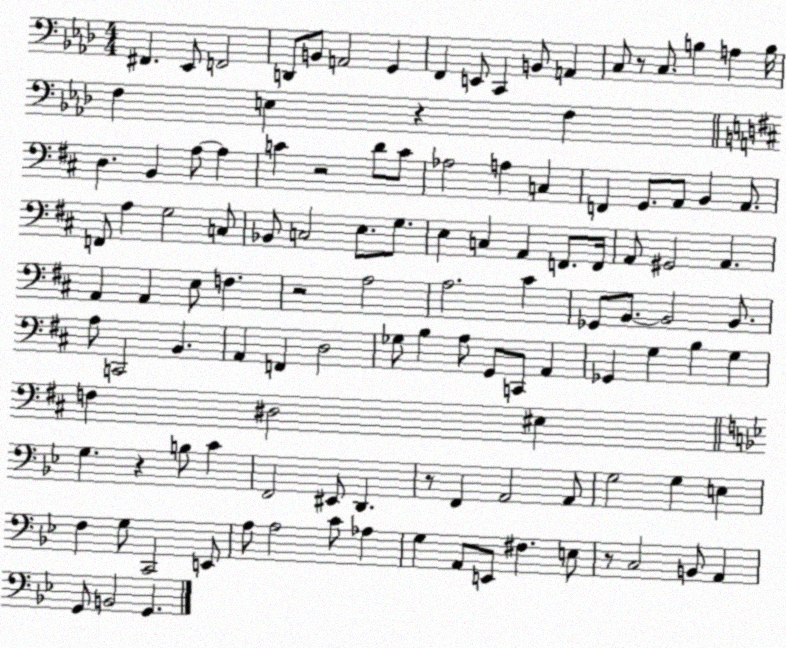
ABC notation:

X:1
T:
M:4/4
L:1/8
K:Ab clef=bass
^F,,3 E,, =F,,4 | =D,, =B,, =A,,4 G,,2 | F,,2 =E,, C,,2 =B,, =A,,2 | C, z C,3/2 =B,2 =A,2 =B,/2 |
F,2 =E,2 z2 F,2 ||
K:D clef=bass
D,3 B,,2 A,- A,2 | =C2 z4 D =C | _A,4 =A,2 =C,2 | =F,,2 G,,3/2 A,, B,,2 A,,3/2 |
=F,, A,2 G,4 =C, | _B,, =C,4 E,3/2 G,3/2 | E,2 =C,2 A,,2 =F,,3/2 =F,,/2 | A,, ^G,,4 A,,3 |
A,,2 A,,2 E, =F,3 | z4 A,4 | A,6 C2 | _G,, B,,3/2- B,,4 B,,3/2 |
A, =C,,4 B,,3 | A,,2 =F,,2 D,4 | _G, B,2 A, =G,, =C,, A,,2 | _G,,2 =G,2 B,2 =G,2 |
=F,2 ^D,4 ^E,2 ||
K:Bb clef=bass
G,3 z2 =B, C2 | F,,4 ^E,, D,,3 | z F,,2 A,,4 A,, | G,4 G,2 =E,2 |
F,2 G, C,,4 =E,, | A, A,4 C _A,2 | G,2 A,, =E,, ^F,3 =E, | z C,4 =B,, A,,2 |
G,, =B,,4 G,,3 |]